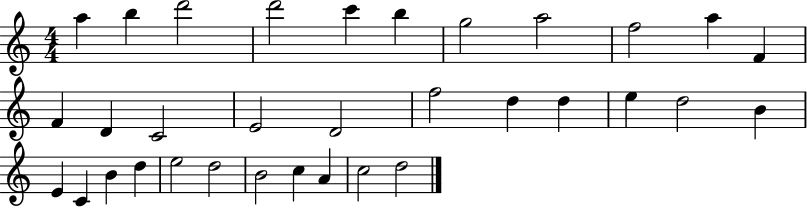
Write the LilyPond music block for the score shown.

{
  \clef treble
  \numericTimeSignature
  \time 4/4
  \key c \major
  a''4 b''4 d'''2 | d'''2 c'''4 b''4 | g''2 a''2 | f''2 a''4 f'4 | \break f'4 d'4 c'2 | e'2 d'2 | f''2 d''4 d''4 | e''4 d''2 b'4 | \break e'4 c'4 b'4 d''4 | e''2 d''2 | b'2 c''4 a'4 | c''2 d''2 | \break \bar "|."
}